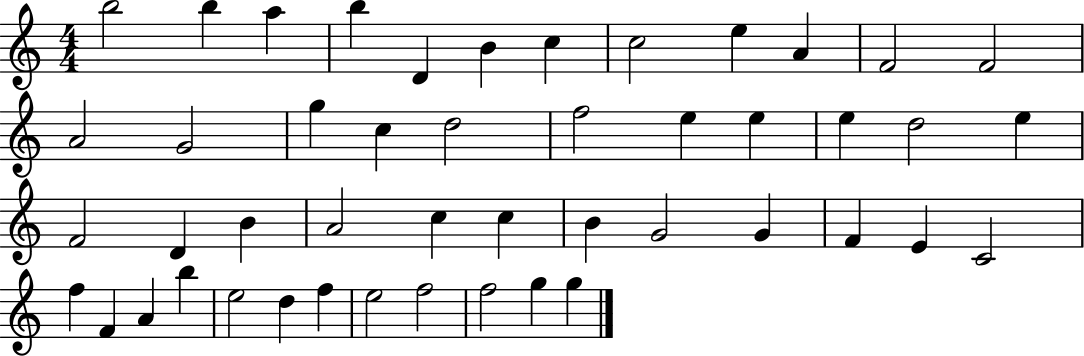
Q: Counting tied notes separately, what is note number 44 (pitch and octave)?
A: F5